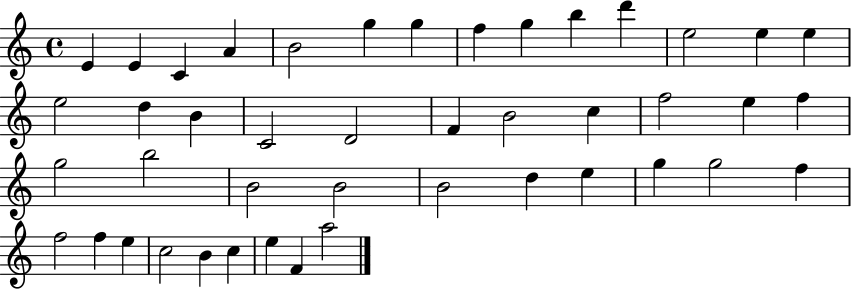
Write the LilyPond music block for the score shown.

{
  \clef treble
  \time 4/4
  \defaultTimeSignature
  \key c \major
  e'4 e'4 c'4 a'4 | b'2 g''4 g''4 | f''4 g''4 b''4 d'''4 | e''2 e''4 e''4 | \break e''2 d''4 b'4 | c'2 d'2 | f'4 b'2 c''4 | f''2 e''4 f''4 | \break g''2 b''2 | b'2 b'2 | b'2 d''4 e''4 | g''4 g''2 f''4 | \break f''2 f''4 e''4 | c''2 b'4 c''4 | e''4 f'4 a''2 | \bar "|."
}